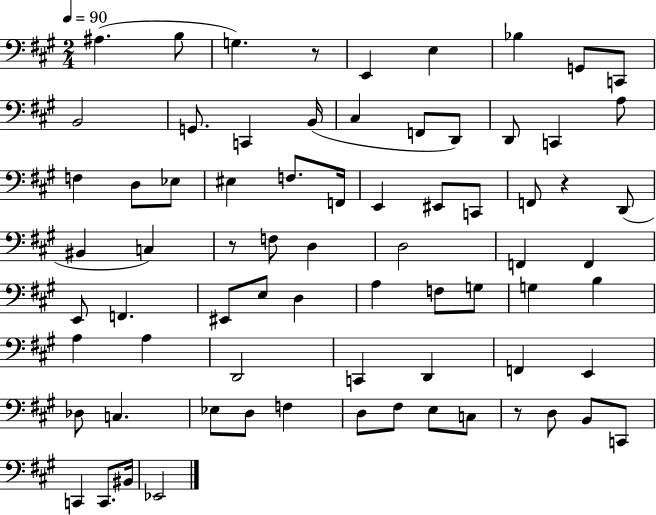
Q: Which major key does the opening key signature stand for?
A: A major